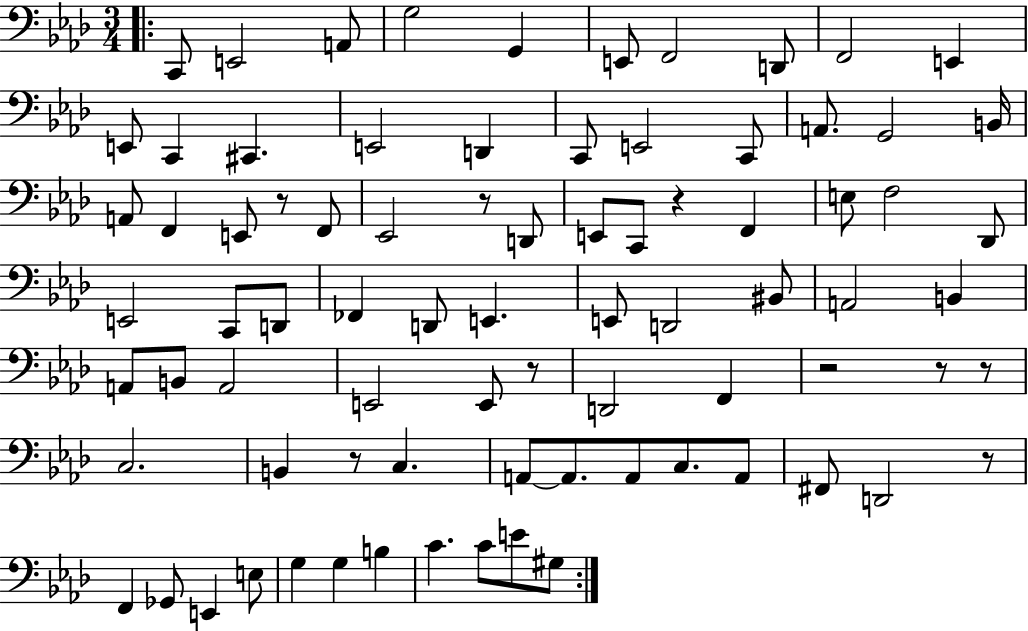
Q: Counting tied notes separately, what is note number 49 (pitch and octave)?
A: E2